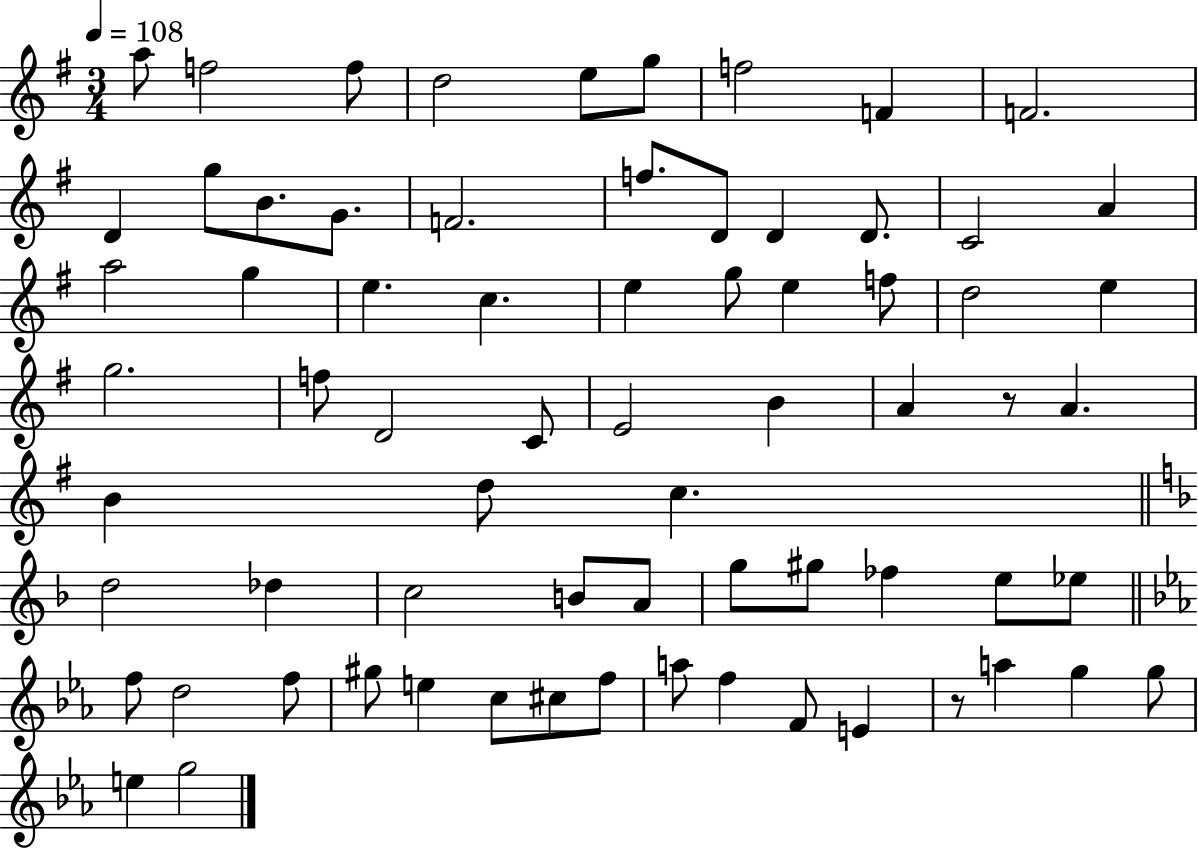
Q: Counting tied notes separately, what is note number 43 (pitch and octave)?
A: Db5